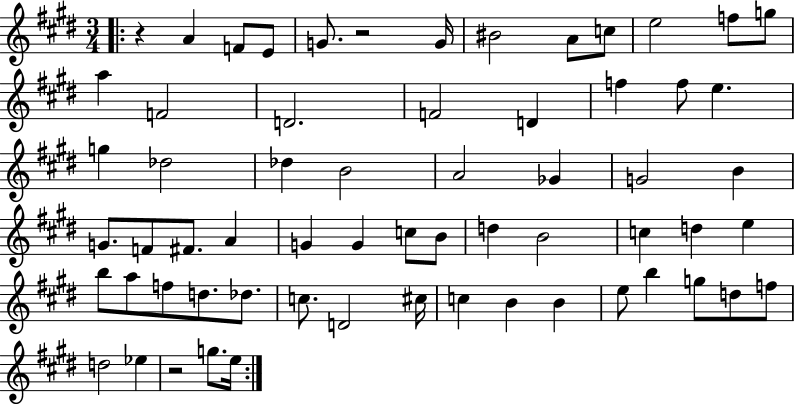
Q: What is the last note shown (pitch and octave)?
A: E5